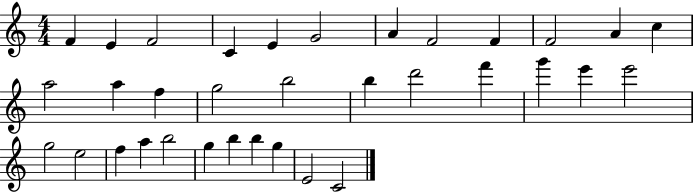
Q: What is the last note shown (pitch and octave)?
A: C4